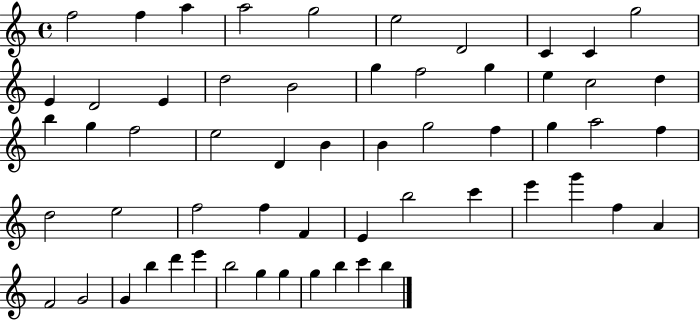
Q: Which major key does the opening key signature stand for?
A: C major